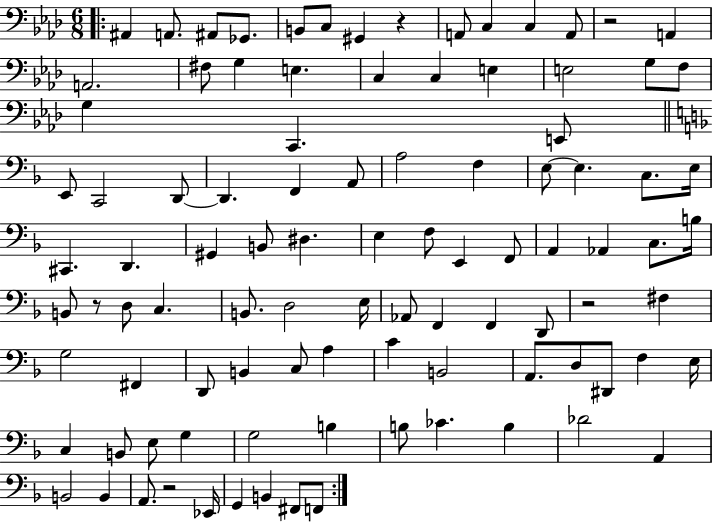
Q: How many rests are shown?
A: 5